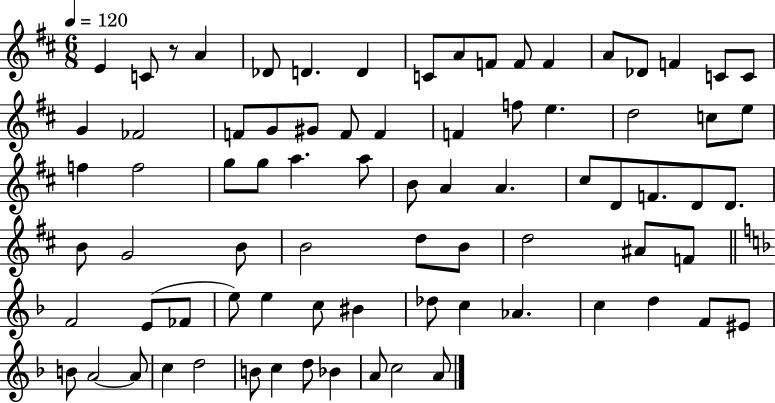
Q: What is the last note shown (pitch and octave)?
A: A4